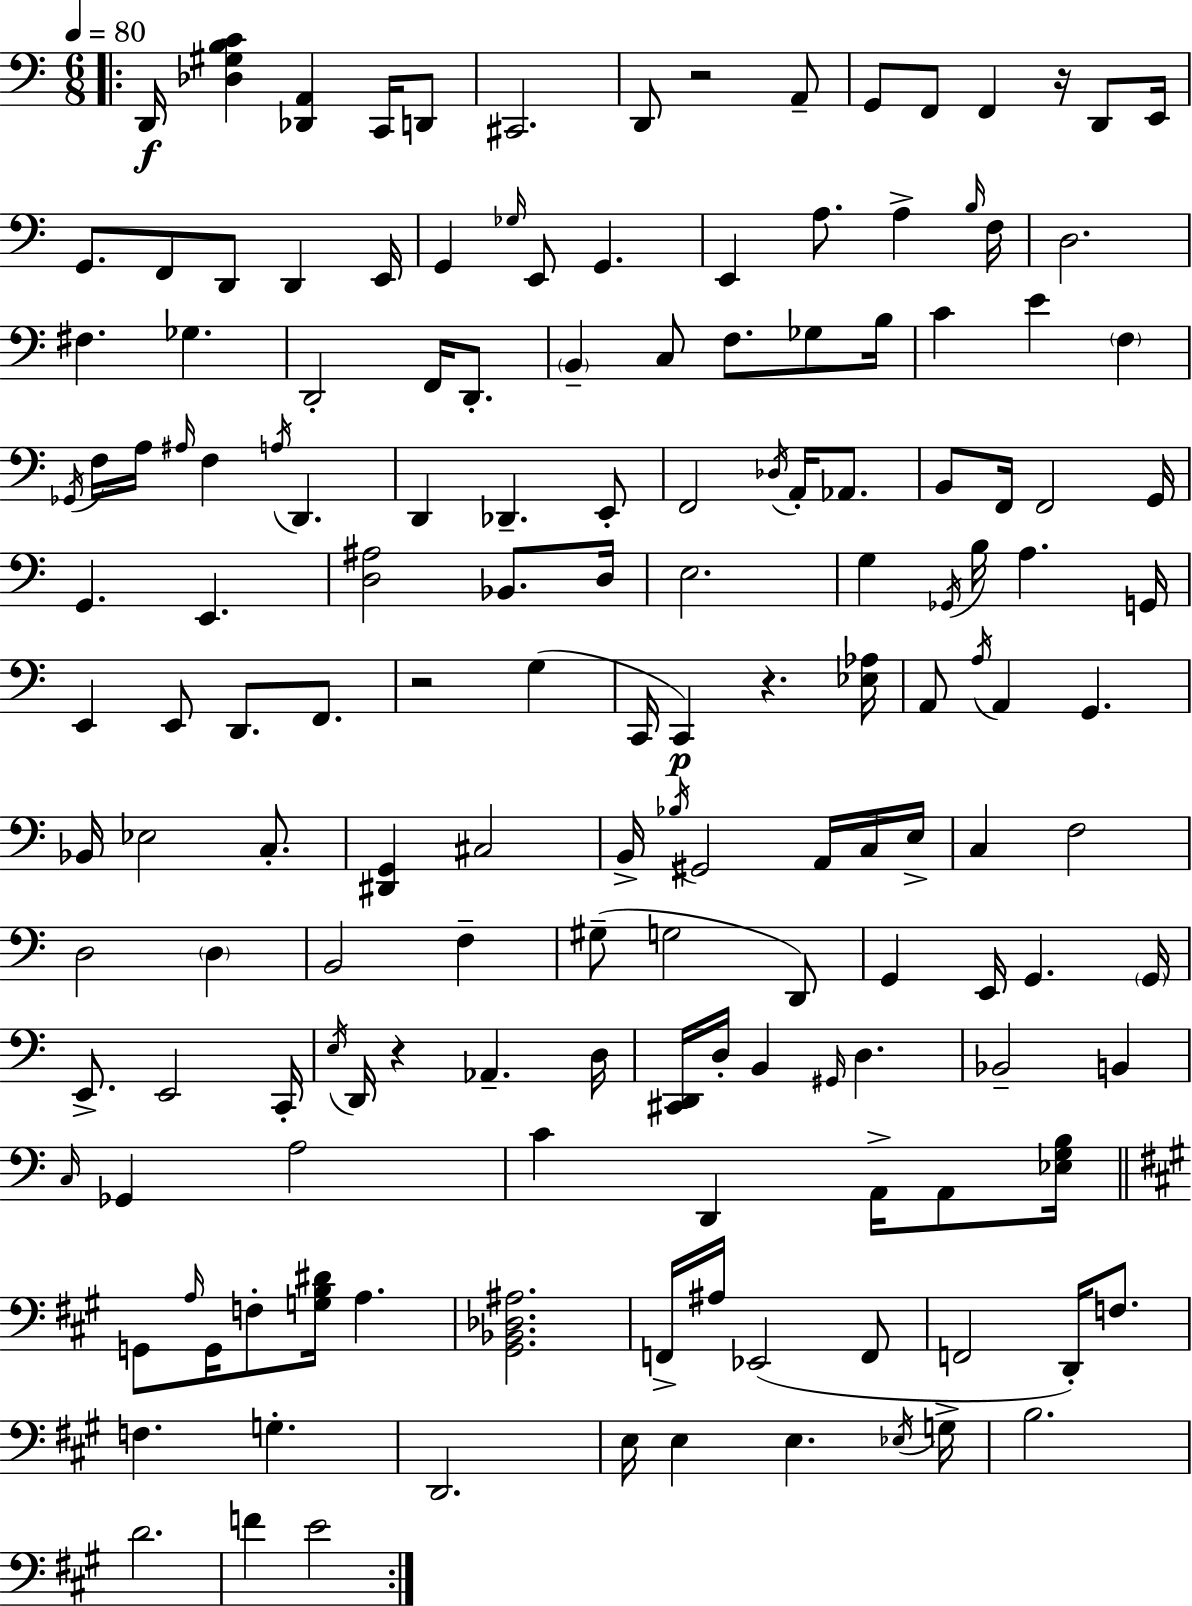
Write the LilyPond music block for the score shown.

{
  \clef bass
  \numericTimeSignature
  \time 6/8
  \key a \minor
  \tempo 4 = 80
  \repeat volta 2 { \bar ".|:" d,16\f <des gis b c'>4 <des, a,>4 c,16 d,8 | cis,2. | d,8 r2 a,8-- | g,8 f,8 f,4 r16 d,8 e,16 | \break g,8. f,8 d,8 d,4 e,16 | g,4 \grace { ges16 } e,8 g,4. | e,4 a8. a4-> \grace { b16 } f16 | d2. | \break fis4. ges4. | d,2-. f,16 d,8.-. | \parenthesize b,4-- c8 f8. ges8 b16 | c'4 e'4 \parenthesize f4 | \break \acciaccatura { ges,16 } f16 a16 \grace { ais16 } f4 \acciaccatura { a16 } d,4. | d,4 des,4.-- e,8-. | f,2 \acciaccatura { des16 } a,16-. aes,8. | b,8 f,16 f,2 g,16 | \break g,4. e,4. | <d ais>2 bes,8. d16 | e2. | g4 \acciaccatura { ges,16 } b16 a4. g,16 | \break e,4 e,8 d,8. f,8. | r2 g4( | c,16 c,4\p) r4. <ees aes>16 | a,8 \acciaccatura { a16 } a,4 g,4. | \break bes,16 ees2 c8.-. | <dis, g,>4 cis2 | b,16-> \acciaccatura { bes16 } gis,2 a,16 c16 e16-> | c4 f2 | \break d2 \parenthesize d4 | b,2 f4-- | gis8--( g2 d,8) | g,4 e,16 g,4. \parenthesize g,16 | \break e,8.-> e,2 c,16-. | \acciaccatura { e16 } d,16 r4 aes,4.-- d16 | <cis, d,>16 d16-. b,4 \grace { gis,16 } d4. | bes,2-- b,4 | \break \grace { c16 } ges,4 a2 | c'4 d,4 a,16-> a,8 <ees g b>16 | \bar "||" \break \key a \major g,8 \grace { a16 } g,16 f8-. <g b dis'>16 a4. | <gis, bes, des ais>2. | f,16-> ais16 ees,2( f,8 | f,2 d,16-.) f8. | \break f4. g4.-. | d,2. | e16 e4 e4. \acciaccatura { ees16 } g16-> | b2. | \break d'2. | f'4 e'2 | }
}